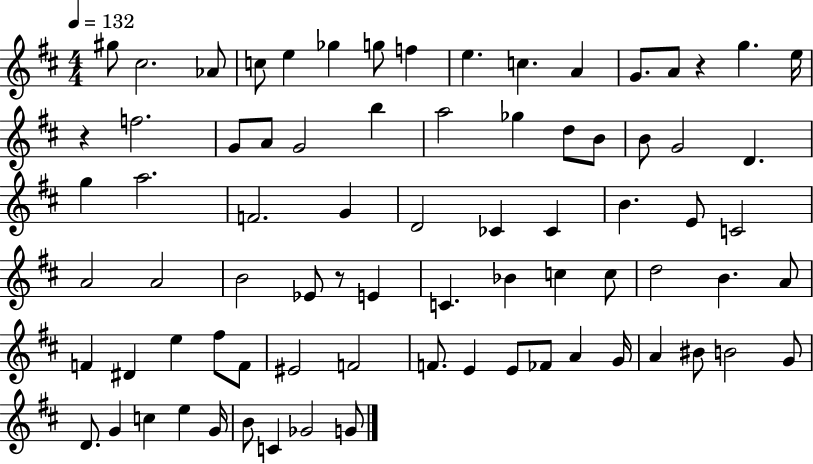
G#5/e C#5/h. Ab4/e C5/e E5/q Gb5/q G5/e F5/q E5/q. C5/q. A4/q G4/e. A4/e R/q G5/q. E5/s R/q F5/h. G4/e A4/e G4/h B5/q A5/h Gb5/q D5/e B4/e B4/e G4/h D4/q. G5/q A5/h. F4/h. G4/q D4/h Cb4/q Cb4/q B4/q. E4/e C4/h A4/h A4/h B4/h Eb4/e R/e E4/q C4/q. Bb4/q C5/q C5/e D5/h B4/q. A4/e F4/q D#4/q E5/q F#5/e F4/e E#4/h F4/h F4/e. E4/q E4/e Fb4/e A4/q G4/s A4/q B#4/e B4/h G4/e D4/e. G4/q C5/q E5/q G4/s B4/e C4/q Gb4/h G4/e